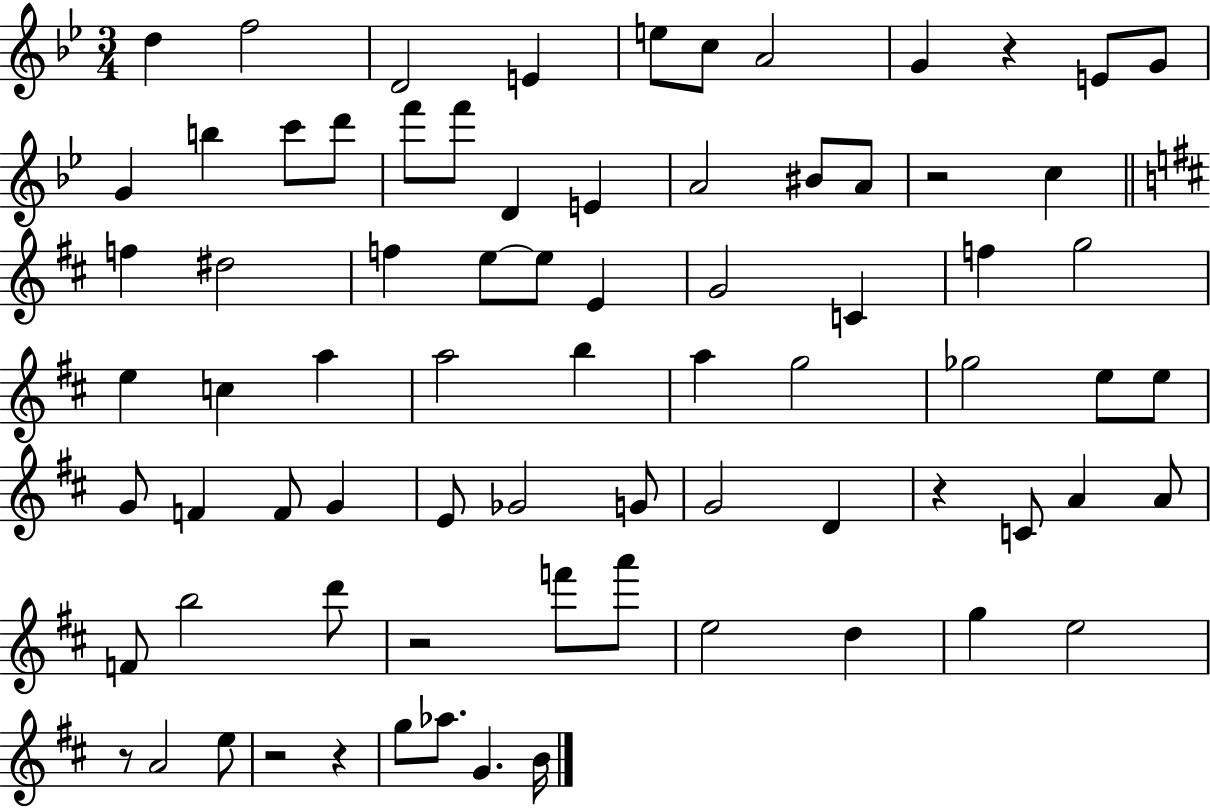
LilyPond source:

{
  \clef treble
  \numericTimeSignature
  \time 3/4
  \key bes \major
  d''4 f''2 | d'2 e'4 | e''8 c''8 a'2 | g'4 r4 e'8 g'8 | \break g'4 b''4 c'''8 d'''8 | f'''8 f'''8 d'4 e'4 | a'2 bis'8 a'8 | r2 c''4 | \break \bar "||" \break \key b \minor f''4 dis''2 | f''4 e''8~ e''8 e'4 | g'2 c'4 | f''4 g''2 | \break e''4 c''4 a''4 | a''2 b''4 | a''4 g''2 | ges''2 e''8 e''8 | \break g'8 f'4 f'8 g'4 | e'8 ges'2 g'8 | g'2 d'4 | r4 c'8 a'4 a'8 | \break f'8 b''2 d'''8 | r2 f'''8 a'''8 | e''2 d''4 | g''4 e''2 | \break r8 a'2 e''8 | r2 r4 | g''8 aes''8. g'4. b'16 | \bar "|."
}